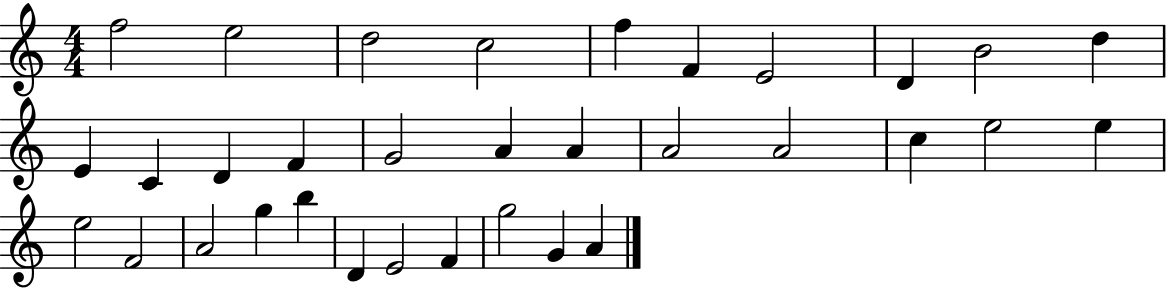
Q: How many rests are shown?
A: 0